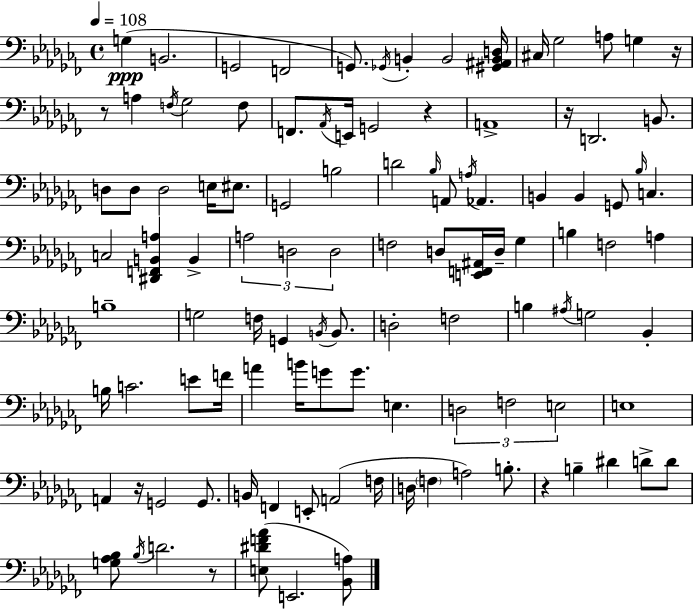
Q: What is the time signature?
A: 4/4